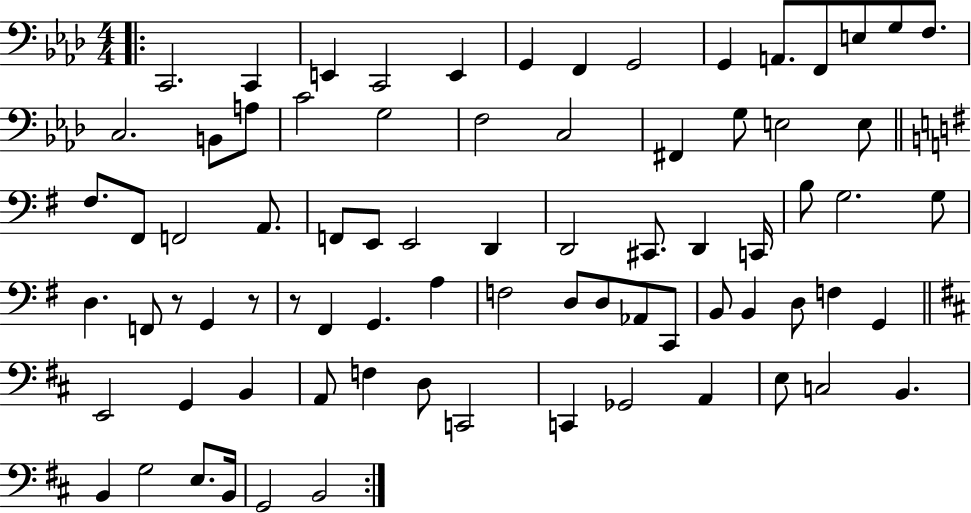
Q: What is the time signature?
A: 4/4